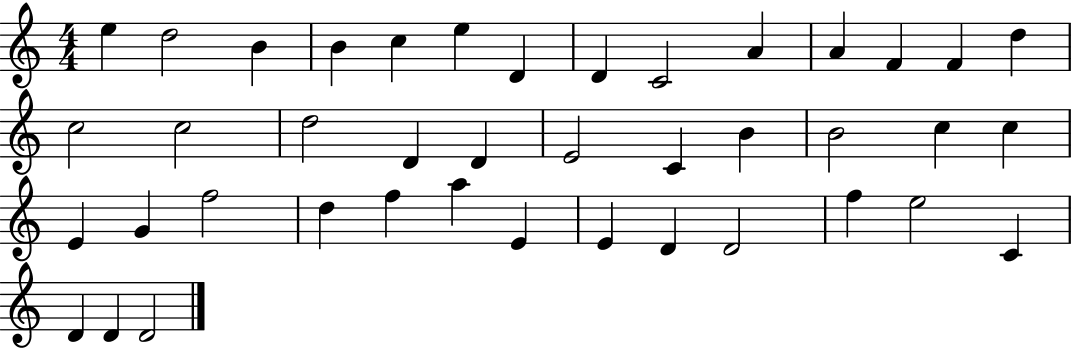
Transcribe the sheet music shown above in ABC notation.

X:1
T:
M:4/4
L:1/8
K:C
e2 d4 B2 | B2 c2 e2 D2 | D2 C4 A2 | A2 F2 F2 d2 |
c4 c4 | d4 D2 D2 | E4 C2 B2 | B4 c2 c2 |
E2 G2 f4 | d2 f2 a2 E2 | E2 D2 D4 | f2 e4 C2 |
D2 D2 D4 |]